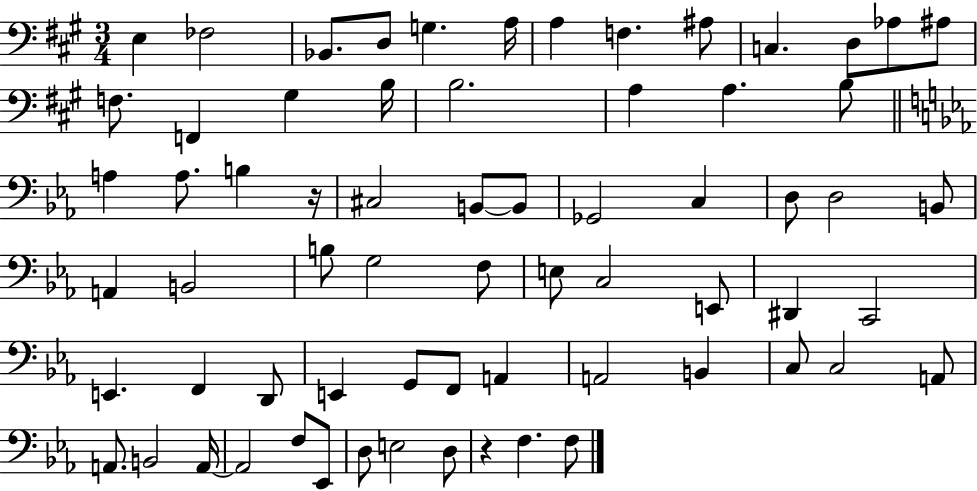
{
  \clef bass
  \numericTimeSignature
  \time 3/4
  \key a \major
  e4 fes2 | bes,8. d8 g4. a16 | a4 f4. ais8 | c4. d8 aes8 ais8 | \break f8. f,4 gis4 b16 | b2. | a4 a4. b8 | \bar "||" \break \key ees \major a4 a8. b4 r16 | cis2 b,8~ b,8 | ges,2 c4 | d8 d2 b,8 | \break a,4 b,2 | b8 g2 f8 | e8 c2 e,8 | dis,4 c,2 | \break e,4. f,4 d,8 | e,4 g,8 f,8 a,4 | a,2 b,4 | c8 c2 a,8 | \break a,8. b,2 a,16~ | a,2 f8 ees,8 | d8 e2 d8 | r4 f4. f8 | \break \bar "|."
}